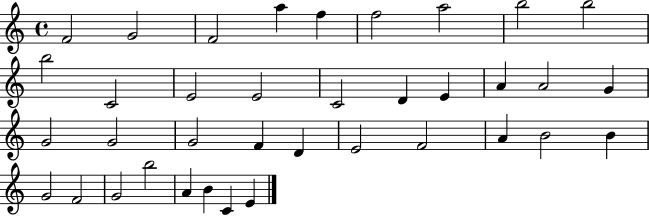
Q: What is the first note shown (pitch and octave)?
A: F4